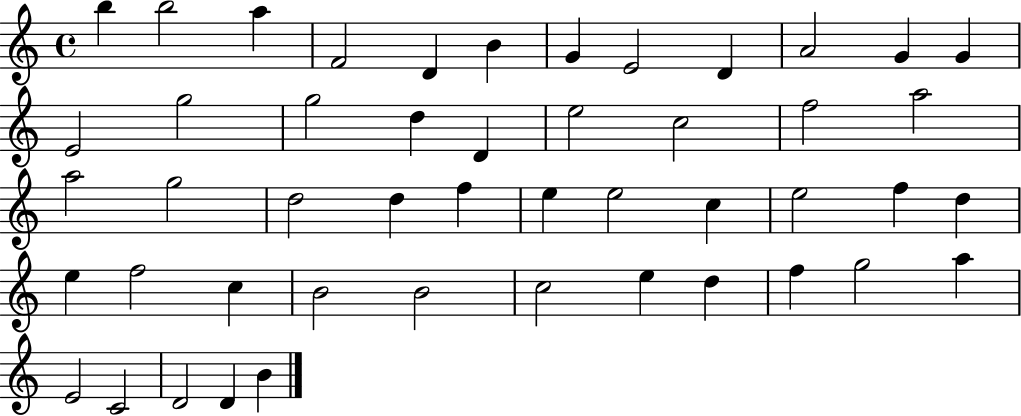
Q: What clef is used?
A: treble